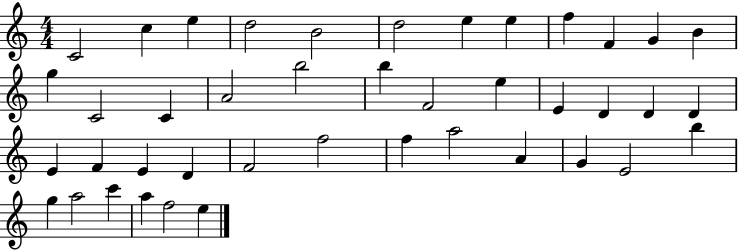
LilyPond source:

{
  \clef treble
  \numericTimeSignature
  \time 4/4
  \key c \major
  c'2 c''4 e''4 | d''2 b'2 | d''2 e''4 e''4 | f''4 f'4 g'4 b'4 | \break g''4 c'2 c'4 | a'2 b''2 | b''4 f'2 e''4 | e'4 d'4 d'4 d'4 | \break e'4 f'4 e'4 d'4 | f'2 f''2 | f''4 a''2 a'4 | g'4 e'2 b''4 | \break g''4 a''2 c'''4 | a''4 f''2 e''4 | \bar "|."
}